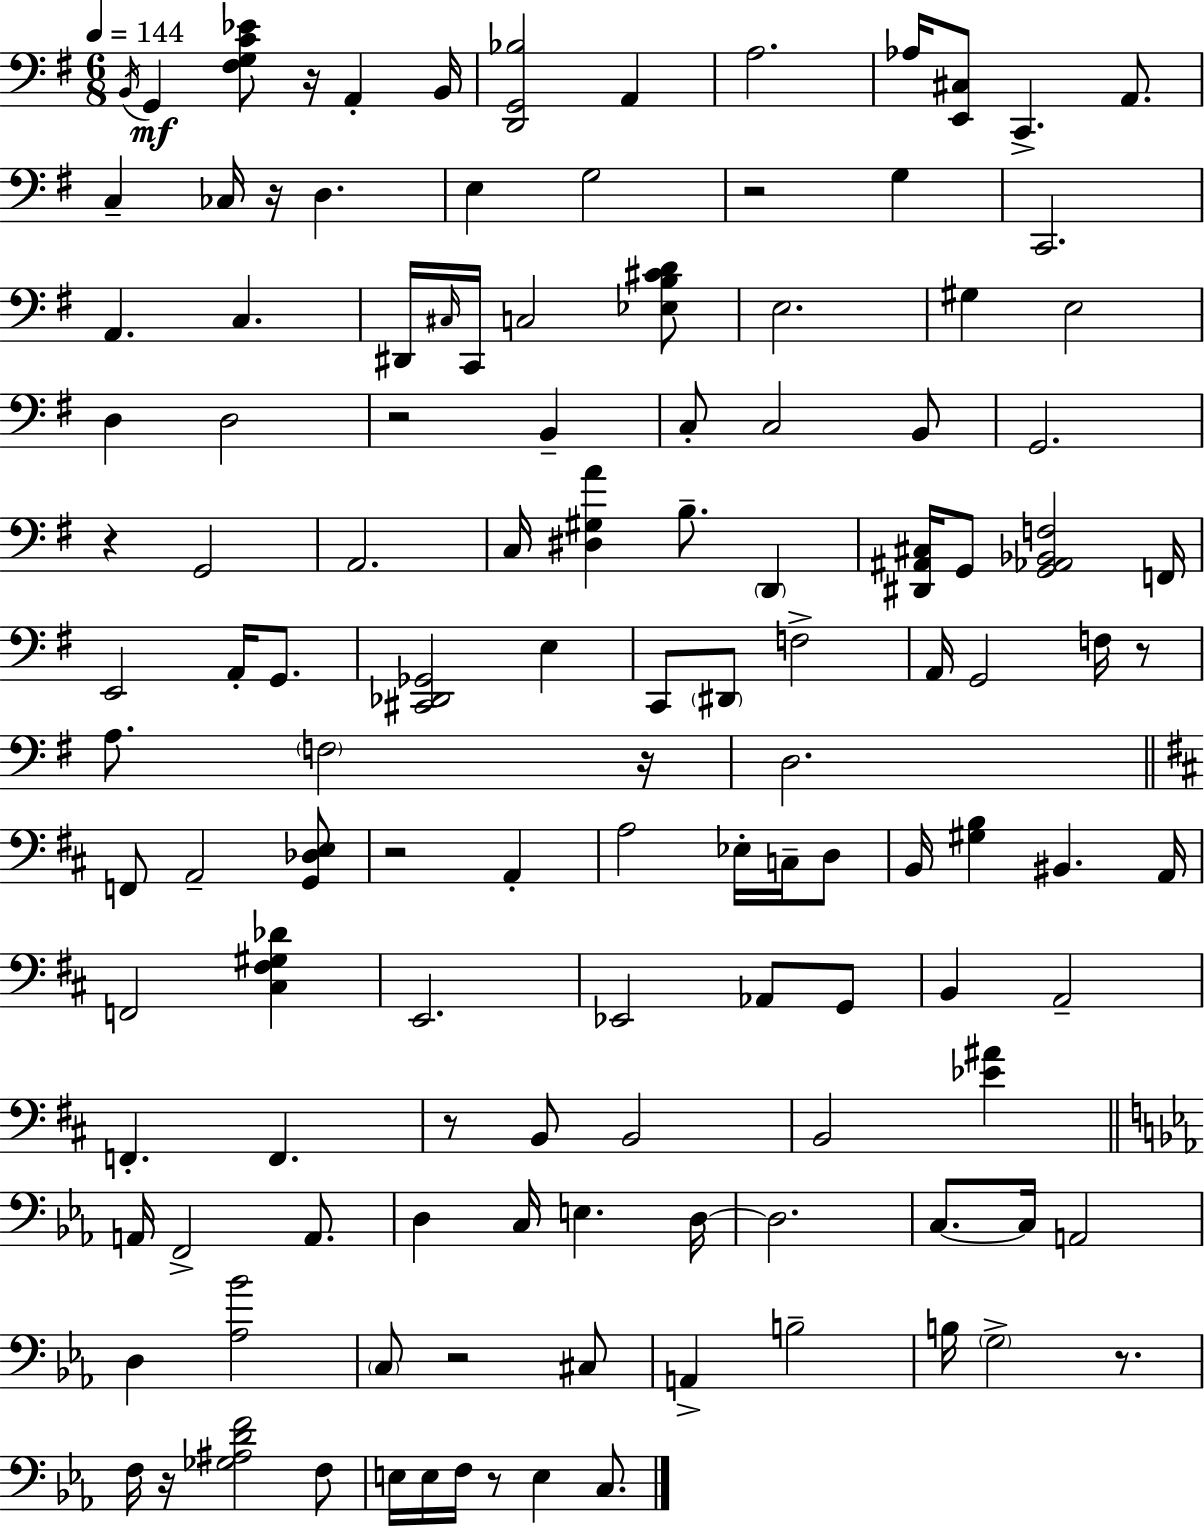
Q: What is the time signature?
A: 6/8